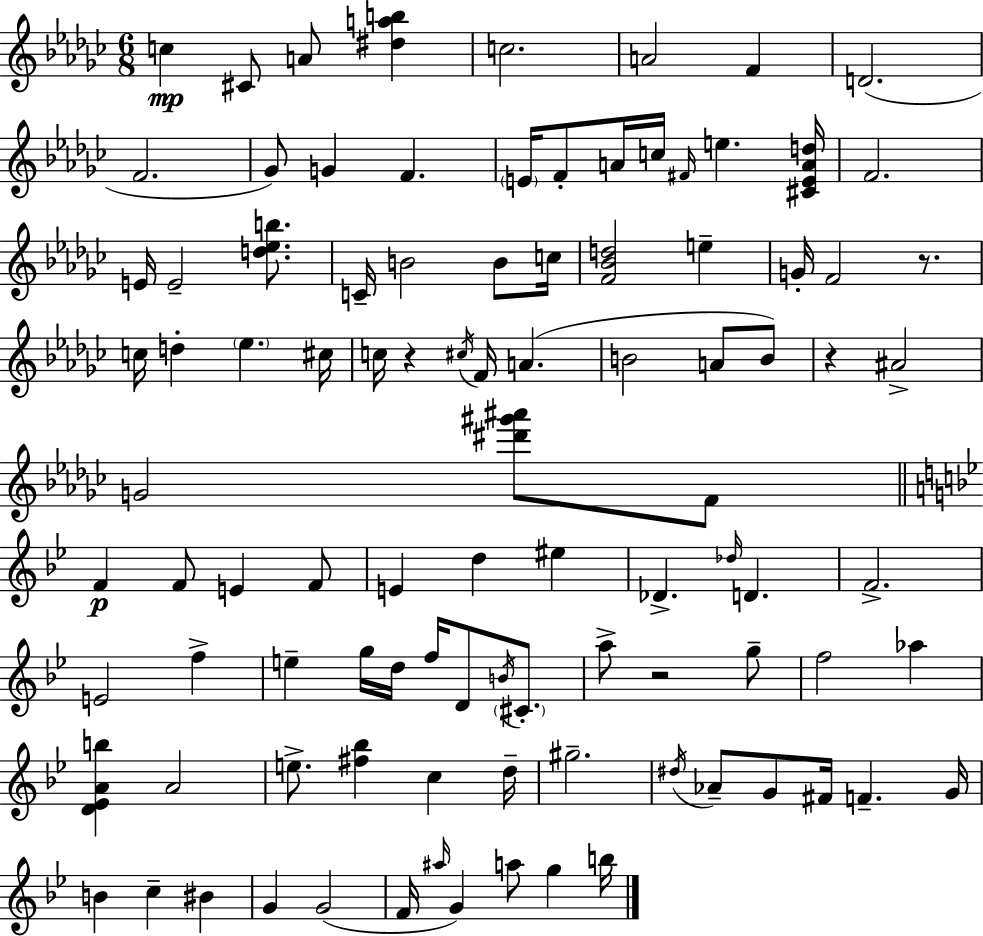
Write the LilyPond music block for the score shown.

{
  \clef treble
  \numericTimeSignature
  \time 6/8
  \key ees \minor
  c''4\mp cis'8 a'8 <dis'' a'' b''>4 | c''2. | a'2 f'4 | d'2.( | \break f'2. | ges'8) g'4 f'4. | \parenthesize e'16 f'8-. a'16 c''16 \grace { fis'16 } e''4. <cis' e' a' d''>16 | f'2. | \break e'16 e'2-- <d'' ees'' b''>8. | c'16-- b'2 b'8 c''16 | <f' bes' d''>2 e''4-- | g'16-. f'2 r8. | \break c''16 d''4-. \parenthesize ees''4. cis''16 | c''16 r4 \acciaccatura { cis''16 } f'16 a'4.( | b'2 a'8 b'8) | r4 ais'2-> | \break g'2 <dis''' gis''' ais'''>8 f'8 | \bar "||" \break \key g \minor f'4\p f'8 e'4 f'8 | e'4 d''4 eis''4 | des'4.-> \grace { des''16 } d'4. | f'2.-> | \break e'2 f''4-> | e''4-- g''16 d''16 f''16 d'8 \acciaccatura { b'16 } \parenthesize cis'8.-. | a''8-> r2 g''8-- | f''2 aes''4 | \break <d' ees' a' b''>4 a'2 | e''8.-> <fis'' bes''>4 c''4 d''16-- | gis''2.-- | \acciaccatura { dis''16 } aes'8-- g'8 fis'16 f'4.-- g'16 | \break b'4 c''4-- bis'4 | g'4 g'2( | f'16 \grace { ais''16 }) g'4 a''8 g''4 b''16 | \bar "|."
}